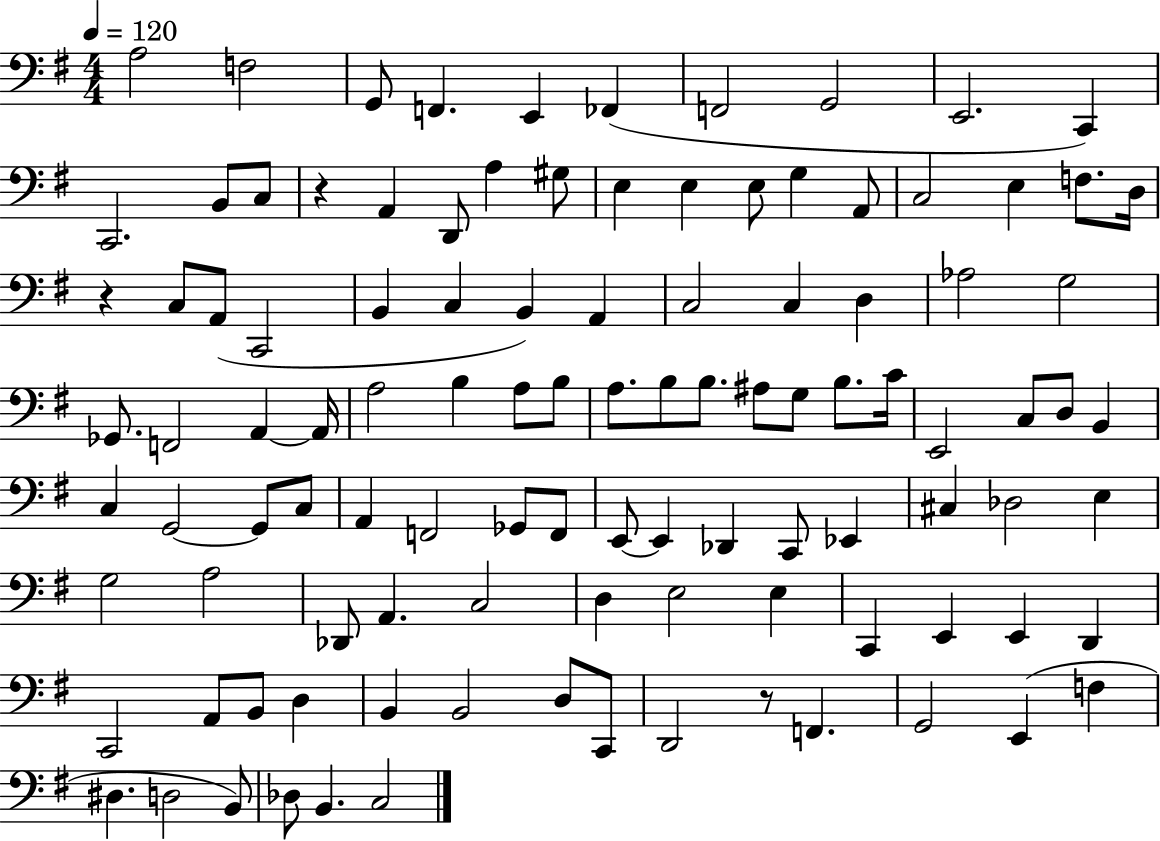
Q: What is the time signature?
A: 4/4